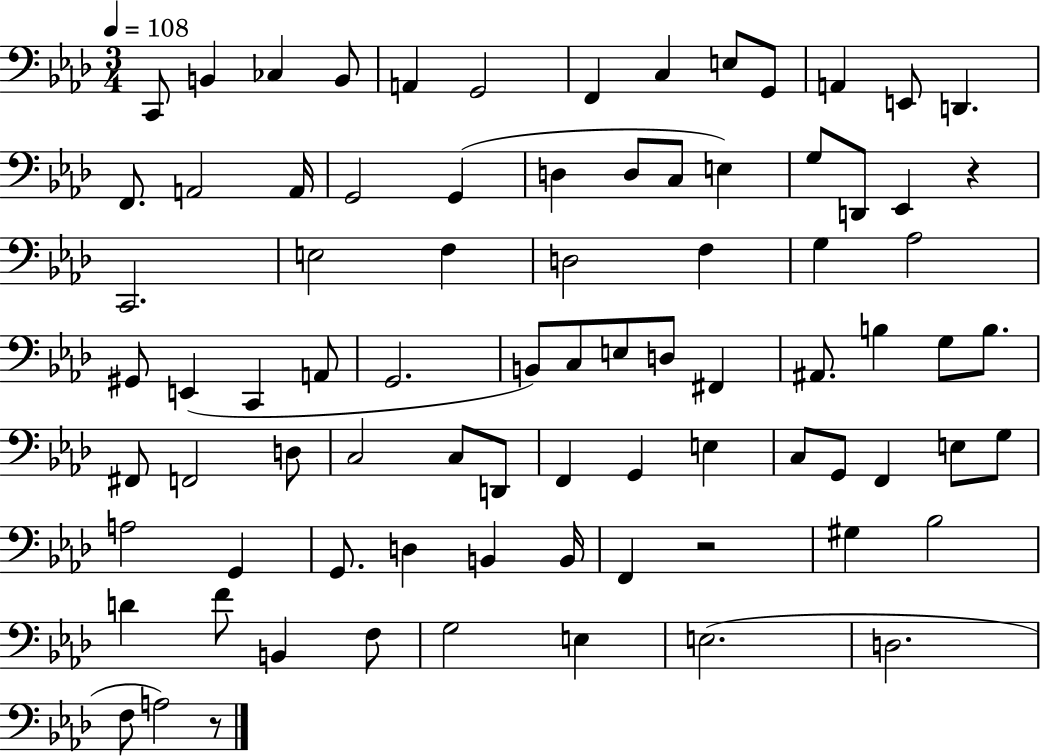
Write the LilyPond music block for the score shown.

{
  \clef bass
  \numericTimeSignature
  \time 3/4
  \key aes \major
  \tempo 4 = 108
  c,8 b,4 ces4 b,8 | a,4 g,2 | f,4 c4 e8 g,8 | a,4 e,8 d,4. | \break f,8. a,2 a,16 | g,2 g,4( | d4 d8 c8 e4) | g8 d,8 ees,4 r4 | \break c,2. | e2 f4 | d2 f4 | g4 aes2 | \break gis,8 e,4( c,4 a,8 | g,2. | b,8) c8 e8 d8 fis,4 | ais,8. b4 g8 b8. | \break fis,8 f,2 d8 | c2 c8 d,8 | f,4 g,4 e4 | c8 g,8 f,4 e8 g8 | \break a2 g,4 | g,8. d4 b,4 b,16 | f,4 r2 | gis4 bes2 | \break d'4 f'8 b,4 f8 | g2 e4 | e2.( | d2. | \break f8 a2) r8 | \bar "|."
}